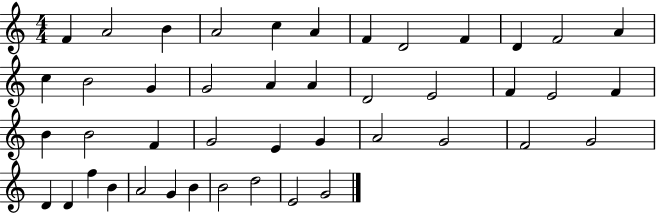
{
  \clef treble
  \numericTimeSignature
  \time 4/4
  \key c \major
  f'4 a'2 b'4 | a'2 c''4 a'4 | f'4 d'2 f'4 | d'4 f'2 a'4 | \break c''4 b'2 g'4 | g'2 a'4 a'4 | d'2 e'2 | f'4 e'2 f'4 | \break b'4 b'2 f'4 | g'2 e'4 g'4 | a'2 g'2 | f'2 g'2 | \break d'4 d'4 f''4 b'4 | a'2 g'4 b'4 | b'2 d''2 | e'2 g'2 | \break \bar "|."
}